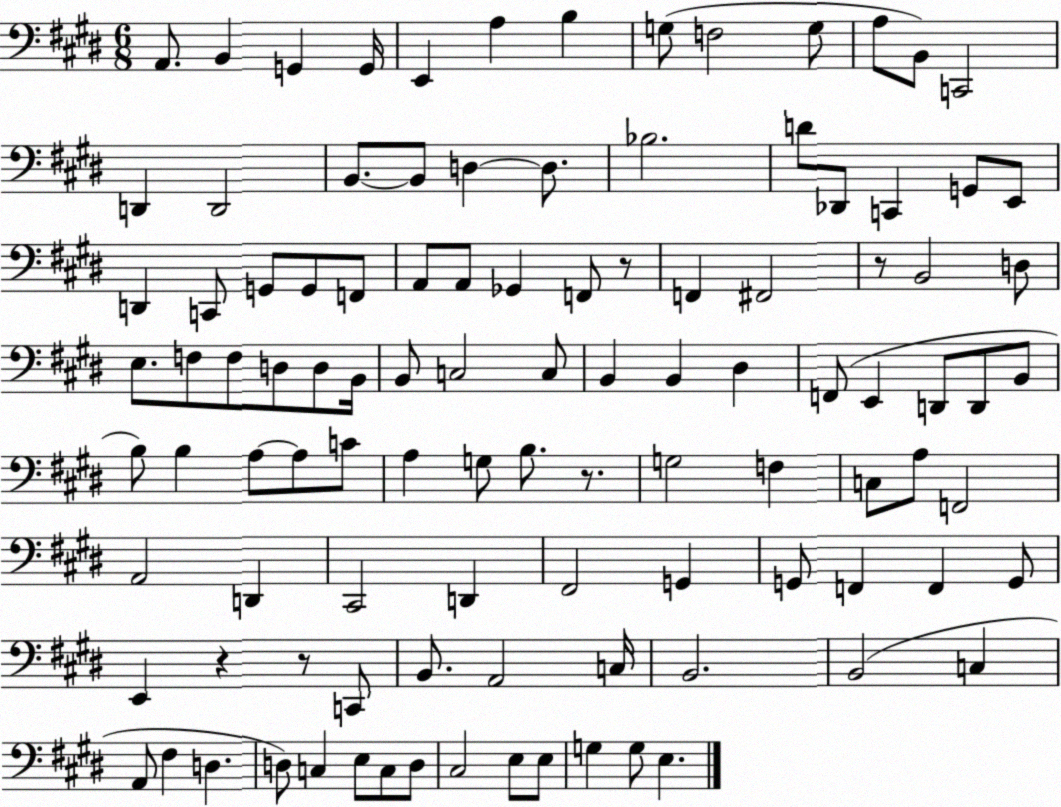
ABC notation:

X:1
T:
M:6/8
L:1/8
K:E clef=bass
A,,3/2 B,,2 =G,,2 =G,,/2 | E,,2 A,2 B,2 | (=G, =F,4 =G, | A, B,,) =C,,4 |
=D,,2 =D,,4 | B,,3/2- B,, =D,2- =D,3/2 | _B,6 | =D _D,, =C,,2 =G,, E,, |
=D,,2 =C,, =G,, =G,, =F,, | A,, A,, _G,,2 =F,, z | =F,,2 ^F,,4 | z B,,4 =D, |
E,3/2 =F, =F, =D, =D, B,,/2 | B,, =C,4 =C, | B,,2 B,,2 D,2 | (=F,, E,,2 =D,, =D,, B,, |
B,) B,2 A,- A, =C | A,2 =G, B,3/2 z3/2 | =G,4 =F,2 | =C, A, =F,,4 |
A,,4 =D,,2 | C,,4 =D,,2 | F,,4 =G,,2 | =G,, =F,,2 =F,,2 =G,, |
E,,2 z2 z =C,, | B,,3/2 A,,4 =C,/2 | B,,6 | (B,,4 =C,2 |
A,, F,2 =D,3 | =D,) =C,2 E, =C, =D, | C,4 E, E, | =G,2 =G, E,3 |]